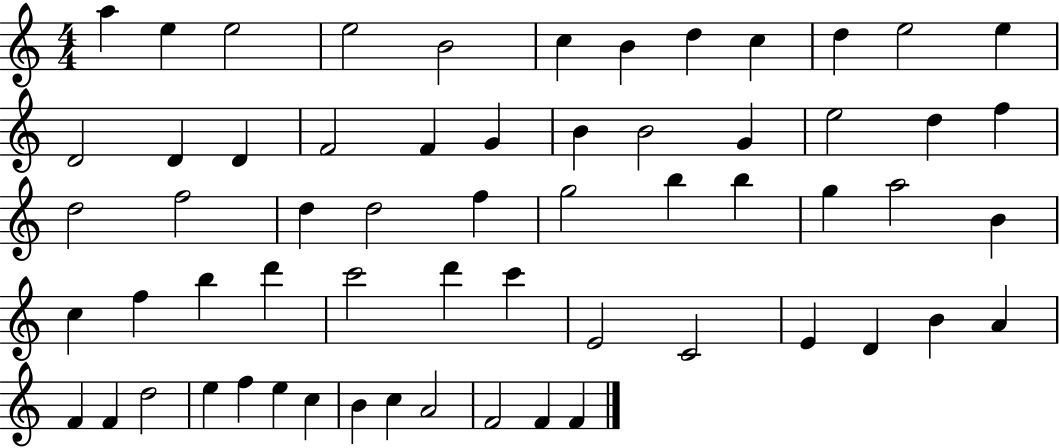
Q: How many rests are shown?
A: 0